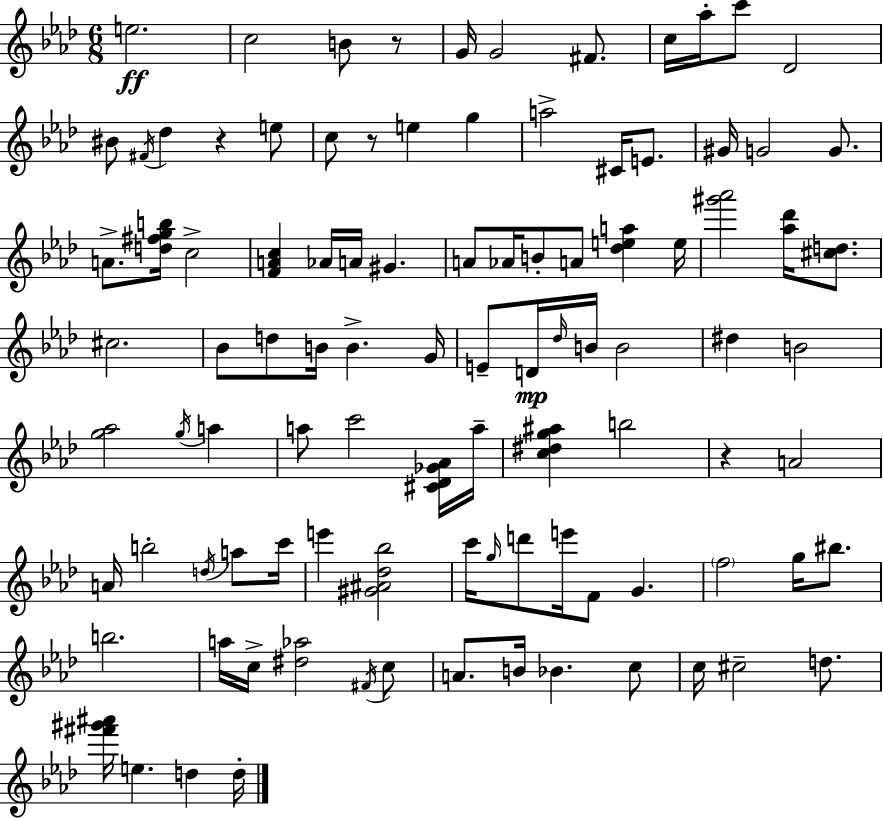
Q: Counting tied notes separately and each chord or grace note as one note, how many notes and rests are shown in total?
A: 99